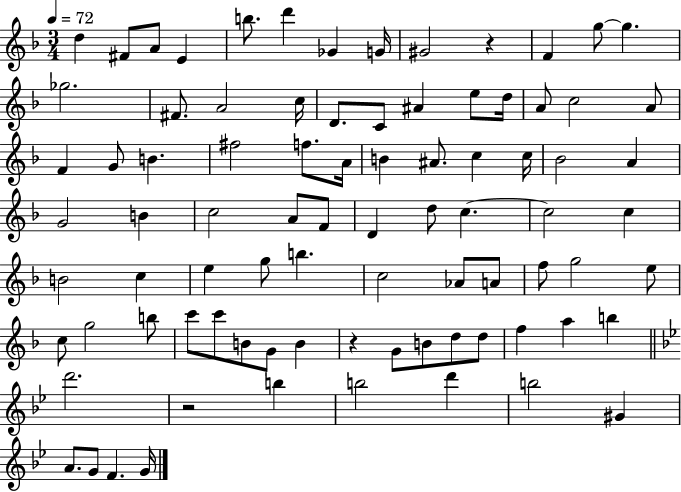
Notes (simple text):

D5/q F#4/e A4/e E4/q B5/e. D6/q Gb4/q G4/s G#4/h R/q F4/q G5/e G5/q. Gb5/h. F#4/e. A4/h C5/s D4/e. C4/e A#4/q E5/e D5/s A4/e C5/h A4/e F4/q G4/e B4/q. F#5/h F5/e. A4/s B4/q A#4/e. C5/q C5/s Bb4/h A4/q G4/h B4/q C5/h A4/e F4/e D4/q D5/e C5/q. C5/h C5/q B4/h C5/q E5/q G5/e B5/q. C5/h Ab4/e A4/e F5/e G5/h E5/e C5/e G5/h B5/e C6/e C6/e B4/e G4/e B4/q R/q G4/e B4/e D5/e D5/e F5/q A5/q B5/q D6/h. R/h B5/q B5/h D6/q B5/h G#4/q A4/e. G4/e F4/q. G4/s